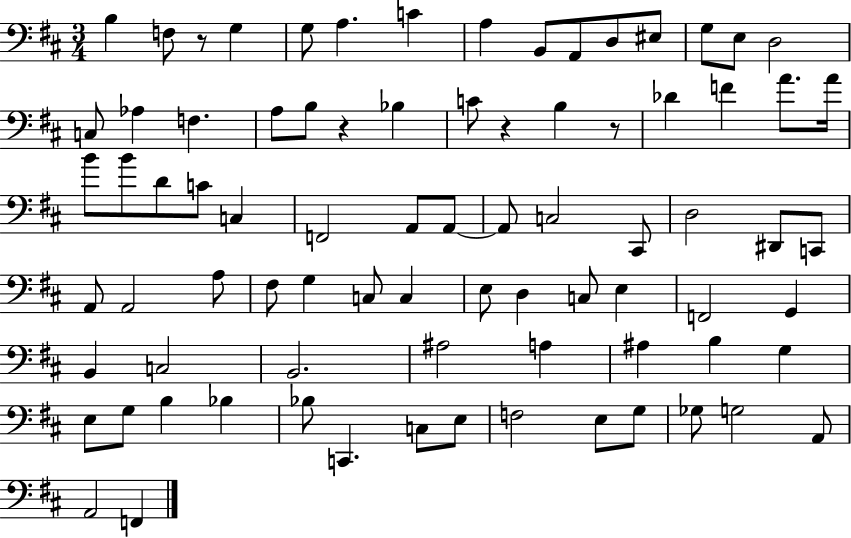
B3/q F3/e R/e G3/q G3/e A3/q. C4/q A3/q B2/e A2/e D3/e E#3/e G3/e E3/e D3/h C3/e Ab3/q F3/q. A3/e B3/e R/q Bb3/q C4/e R/q B3/q R/e Db4/q F4/q A4/e. A4/s B4/e B4/e D4/e C4/e C3/q F2/h A2/e A2/e A2/e C3/h C#2/e D3/h D#2/e C2/e A2/e A2/h A3/e F#3/e G3/q C3/e C3/q E3/e D3/q C3/e E3/q F2/h G2/q B2/q C3/h B2/h. A#3/h A3/q A#3/q B3/q G3/q E3/e G3/e B3/q Bb3/q Bb3/e C2/q. C3/e E3/e F3/h E3/e G3/e Gb3/e G3/h A2/e A2/h F2/q